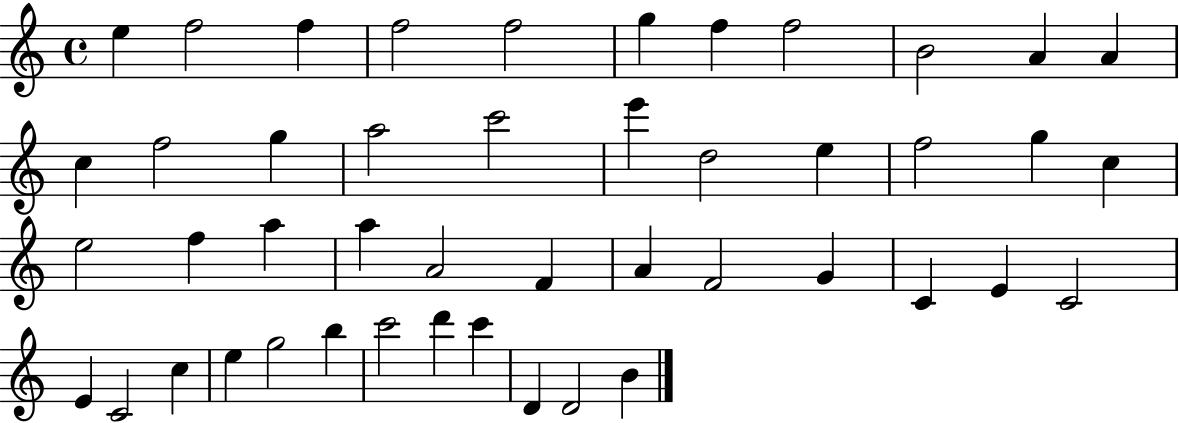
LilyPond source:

{
  \clef treble
  \time 4/4
  \defaultTimeSignature
  \key c \major
  e''4 f''2 f''4 | f''2 f''2 | g''4 f''4 f''2 | b'2 a'4 a'4 | \break c''4 f''2 g''4 | a''2 c'''2 | e'''4 d''2 e''4 | f''2 g''4 c''4 | \break e''2 f''4 a''4 | a''4 a'2 f'4 | a'4 f'2 g'4 | c'4 e'4 c'2 | \break e'4 c'2 c''4 | e''4 g''2 b''4 | c'''2 d'''4 c'''4 | d'4 d'2 b'4 | \break \bar "|."
}